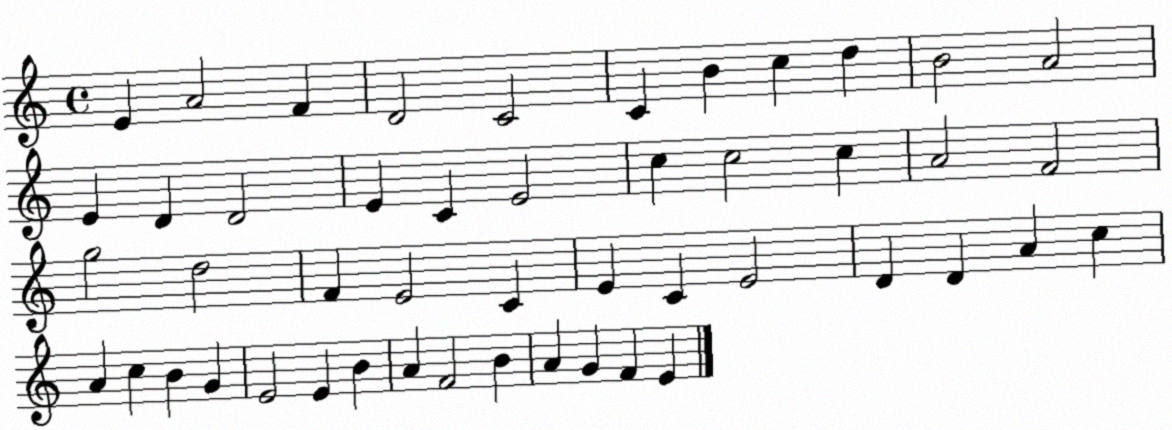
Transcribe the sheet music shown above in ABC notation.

X:1
T:
M:C
L:1/8
K:C
E2 A4 F2 | D4 C4 | C2 B2 c2 d2 | B4 A4 |
E2 D2 D4 | E2 C2 E4 | c2 c4 c2 | A4 F4 |
g4 d4 | F2 E4 C2 | E2 C2 E4 | D2 D2 A2 c2 |
A2 c2 B2 G2 | E4 E2 B2 | A2 F4 B2 | A2 G2 F2 E2 |]